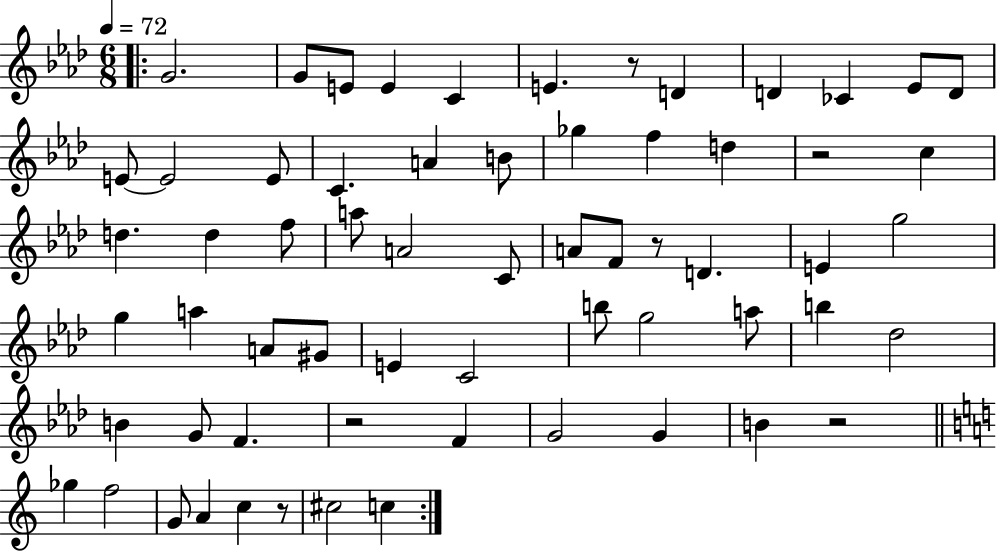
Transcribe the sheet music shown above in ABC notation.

X:1
T:
M:6/8
L:1/8
Q:1/4=72
K:Ab
|: G6 | G =E =E2 C2 | =E3 z =D2 | =D2 _C2 E =D |
=E- =E4 =E | C3 =A2 =B | _g2 f2 =d2 | z4 c2 |
=d3 =d2 f | =a =A4 C | =A F z =D3 | =E2 g4 |
g2 =a2 =A ^G | =E2 C4 | =b g4 =a | =b2 d4 |
=B2 G F3 | z4 F2 | G4 G2 | =B2 z4 ||
K:C
_g2 f4 | G A2 c2 z | ^c4 =c2 :|